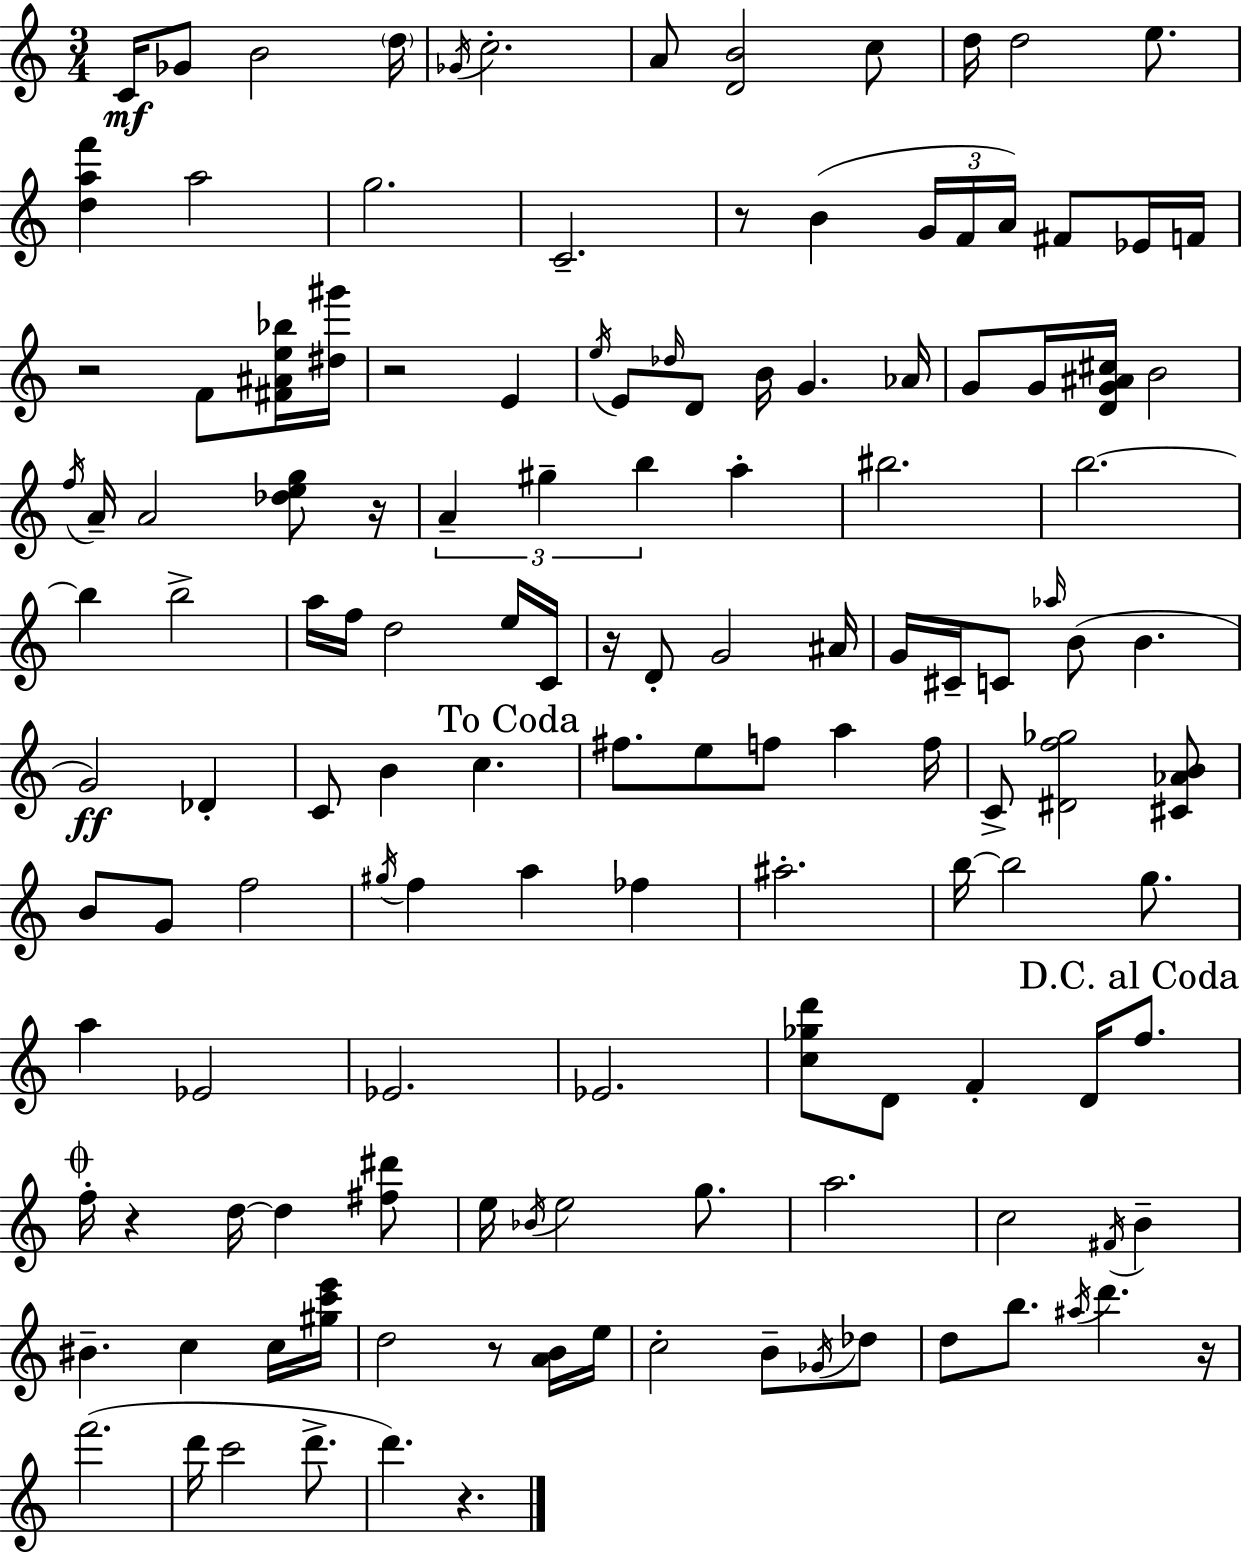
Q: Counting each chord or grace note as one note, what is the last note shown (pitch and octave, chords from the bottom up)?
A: D6